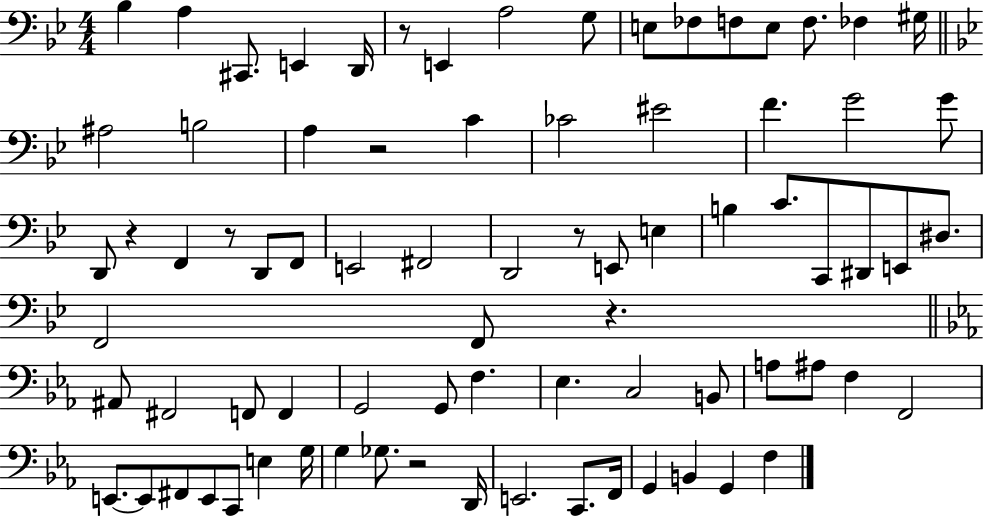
{
  \clef bass
  \numericTimeSignature
  \time 4/4
  \key bes \major
  bes4 a4 cis,8. e,4 d,16 | r8 e,4 a2 g8 | e8 fes8 f8 e8 f8. fes4 gis16 | \bar "||" \break \key bes \major ais2 b2 | a4 r2 c'4 | ces'2 eis'2 | f'4. g'2 g'8 | \break d,8 r4 f,4 r8 d,8 f,8 | e,2 fis,2 | d,2 r8 e,8 e4 | b4 c'8. c,8 dis,8 e,8 dis8. | \break f,2 f,8 r4. | \bar "||" \break \key ees \major ais,8 fis,2 f,8 f,4 | g,2 g,8 f4. | ees4. c2 b,8 | a8 ais8 f4 f,2 | \break e,8.~ e,8 fis,8 e,8 c,8 e4 g16 | g4 ges8. r2 d,16 | e,2. c,8. f,16 | g,4 b,4 g,4 f4 | \break \bar "|."
}